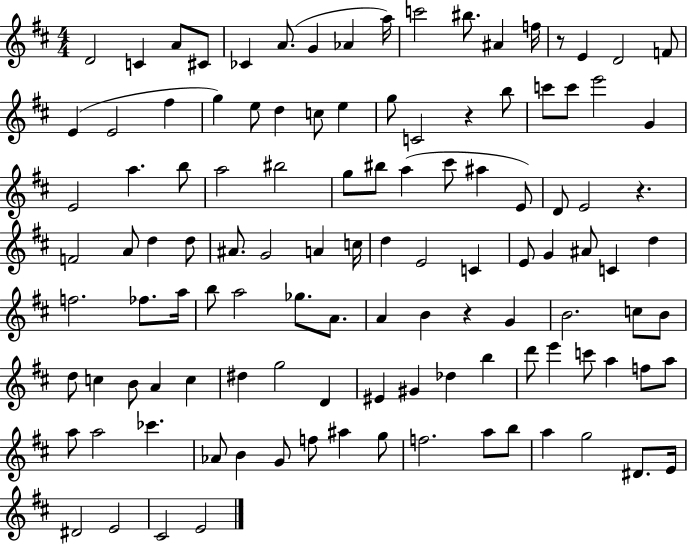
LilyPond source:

{
  \clef treble
  \numericTimeSignature
  \time 4/4
  \key d \major
  d'2 c'4 a'8 cis'8 | ces'4 a'8.( g'4 aes'4 a''16) | c'''2 bis''8. ais'4 f''16 | r8 e'4 d'2 f'8 | \break e'4( e'2 fis''4 | g''4) e''8 d''4 c''8 e''4 | g''8 c'2 r4 b''8 | c'''8 c'''8 e'''2 g'4 | \break e'2 a''4. b''8 | a''2 bis''2 | g''8 bis''8 a''4( cis'''8 ais''4 e'8) | d'8 e'2 r4. | \break f'2 a'8 d''4 d''8 | ais'8. g'2 a'4 c''16 | d''4 e'2 c'4 | e'8 g'4 ais'8 c'4 d''4 | \break f''2. fes''8. a''16 | b''8 a''2 ges''8. a'8. | a'4 b'4 r4 g'4 | b'2. c''8 b'8 | \break d''8 c''4 b'8 a'4 c''4 | dis''4 g''2 d'4 | eis'4 gis'4 des''4 b''4 | d'''8 e'''4 c'''8 a''4 f''8 a''8 | \break a''8 a''2 ces'''4. | aes'8 b'4 g'8 f''8 ais''4 g''8 | f''2. a''8 b''8 | a''4 g''2 dis'8. e'16 | \break dis'2 e'2 | cis'2 e'2 | \bar "|."
}